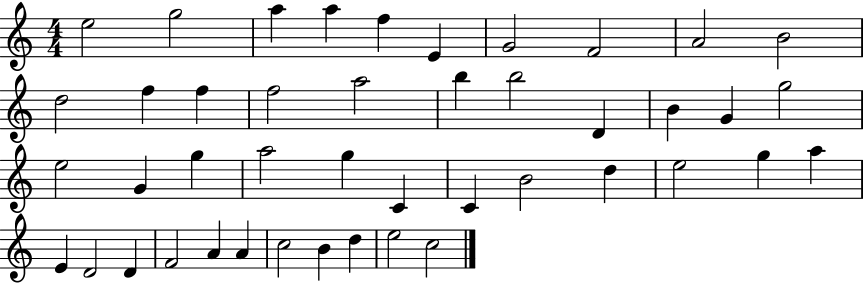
X:1
T:
M:4/4
L:1/8
K:C
e4 g4 | a2 a2 f2 E2 | G4 F4 | A4 B4 |
d4 f2 f2 | f4 a4 | b2 b4 D2 | B2 G2 g4 |
e4 G2 g2 | a4 g2 C2 | C2 B4 d2 | e4 g2 a2 |
E2 D4 D2 | F4 A2 A2 | c4 B2 d2 | e4 c4 |]